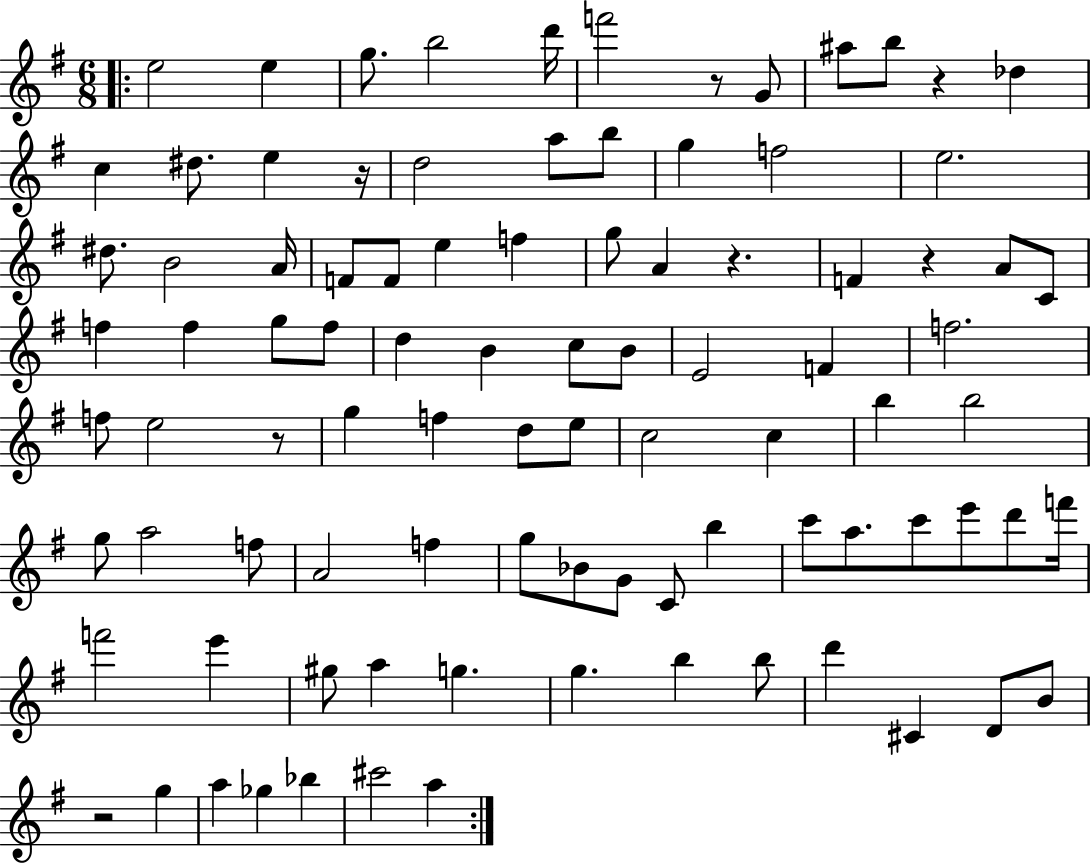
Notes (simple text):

E5/h E5/q G5/e. B5/h D6/s F6/h R/e G4/e A#5/e B5/e R/q Db5/q C5/q D#5/e. E5/q R/s D5/h A5/e B5/e G5/q F5/h E5/h. D#5/e. B4/h A4/s F4/e F4/e E5/q F5/q G5/e A4/q R/q. F4/q R/q A4/e C4/e F5/q F5/q G5/e F5/e D5/q B4/q C5/e B4/e E4/h F4/q F5/h. F5/e E5/h R/e G5/q F5/q D5/e E5/e C5/h C5/q B5/q B5/h G5/e A5/h F5/e A4/h F5/q G5/e Bb4/e G4/e C4/e B5/q C6/e A5/e. C6/e E6/e D6/e F6/s F6/h E6/q G#5/e A5/q G5/q. G5/q. B5/q B5/e D6/q C#4/q D4/e B4/e R/h G5/q A5/q Gb5/q Bb5/q C#6/h A5/q